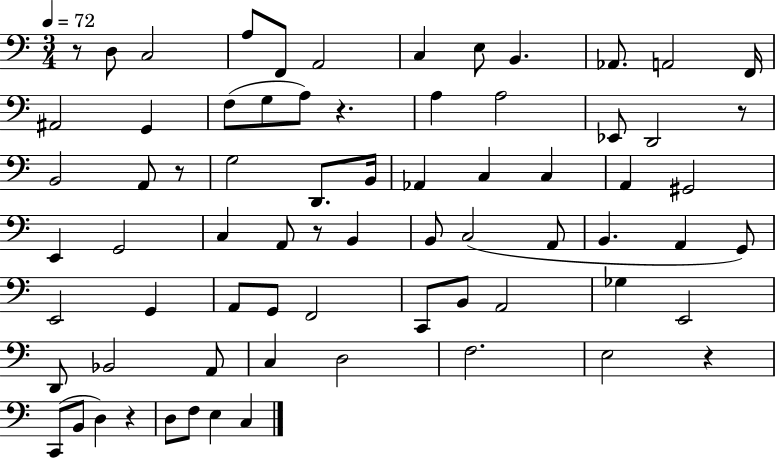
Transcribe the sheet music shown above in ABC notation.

X:1
T:
M:3/4
L:1/8
Q:1/4=72
K:C clef=bass
z D, C,4 | A, F,, A,,4 | C,2 E, B,,3 | _A,,3/2 =A,,4 F,,/2 |
^A,,4 G,,2 | (F, G, A,) z3 | A,2 A,4 | _E,, D,,4 z |
B,,4 A,, z | G,4 D,,3/2 B,,/2 | _A,,2 C,2 C,2 | A,,2 ^G,,4 |
E,,2 G,,4 | C,2 A,, z B,,2 | B,, (C,4 A,, | B,,3 A,,2 G,,) |
E,,4 G,,2 | A,, G,, F,,4 | C,, B,, A,,4 | _G,2 E,,4 |
D,, _B,,4 A,, | C,2 D,4 | F,6 | E,4 z2 |
(C,, B,, D,2) z2 | D, F, E,2 C,2 |]